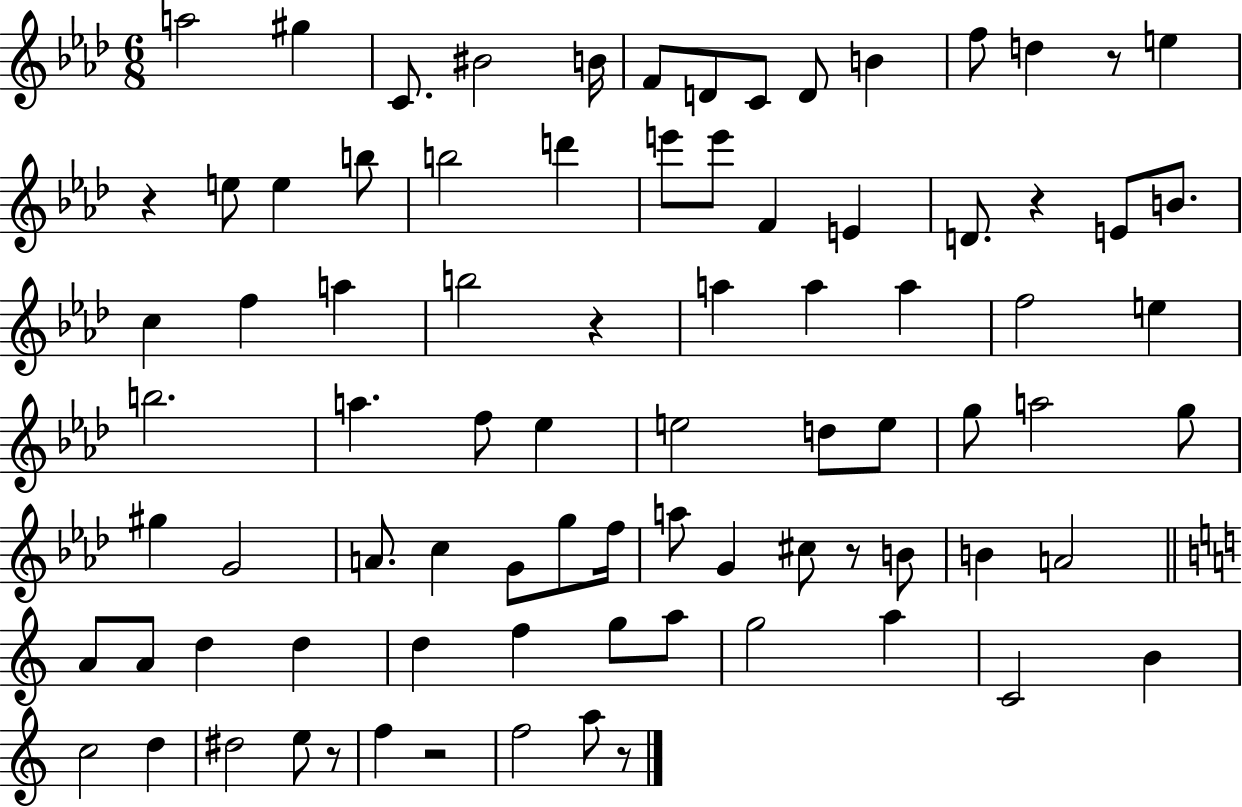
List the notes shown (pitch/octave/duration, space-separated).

A5/h G#5/q C4/e. B#4/h B4/s F4/e D4/e C4/e D4/e B4/q F5/e D5/q R/e E5/q R/q E5/e E5/q B5/e B5/h D6/q E6/e E6/e F4/q E4/q D4/e. R/q E4/e B4/e. C5/q F5/q A5/q B5/h R/q A5/q A5/q A5/q F5/h E5/q B5/h. A5/q. F5/e Eb5/q E5/h D5/e E5/e G5/e A5/h G5/e G#5/q G4/h A4/e. C5/q G4/e G5/e F5/s A5/e G4/q C#5/e R/e B4/e B4/q A4/h A4/e A4/e D5/q D5/q D5/q F5/q G5/e A5/e G5/h A5/q C4/h B4/q C5/h D5/q D#5/h E5/e R/e F5/q R/h F5/h A5/e R/e